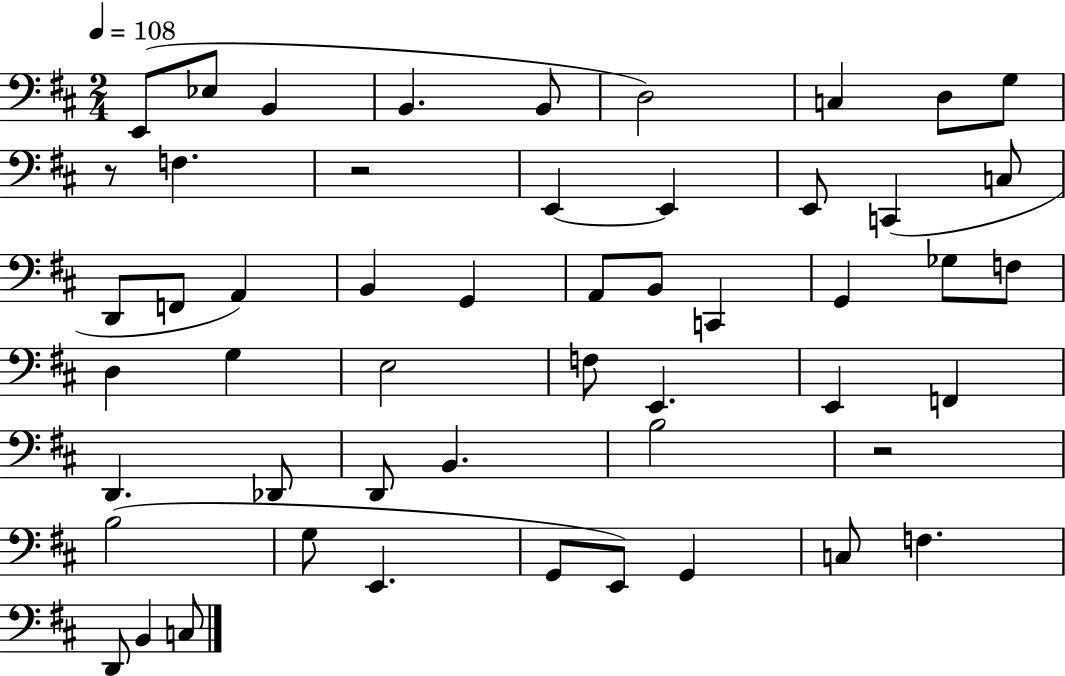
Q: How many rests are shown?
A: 3